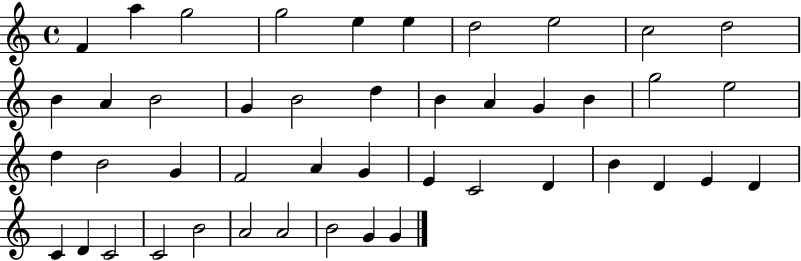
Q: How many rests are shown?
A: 0